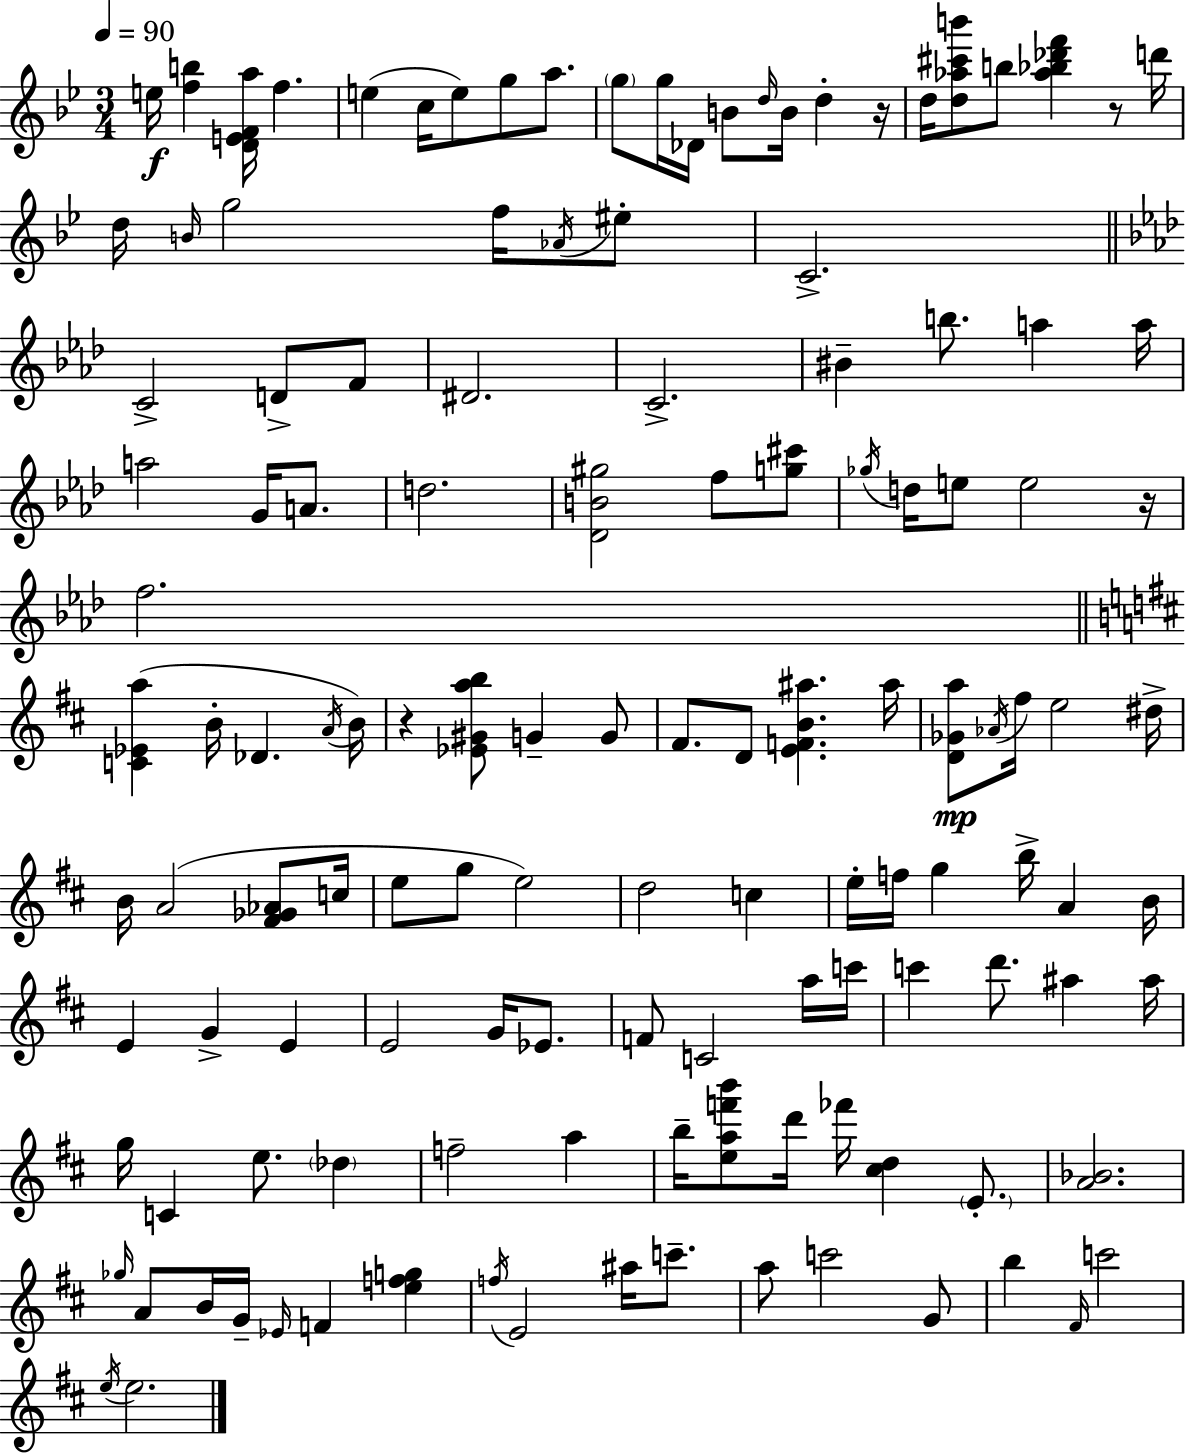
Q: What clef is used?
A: treble